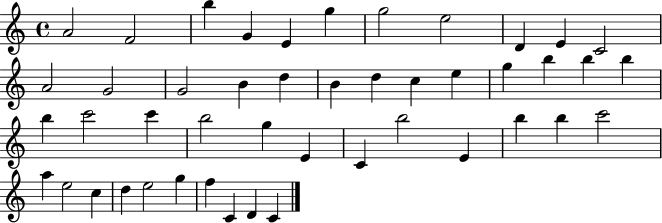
A4/h F4/h B5/q G4/q E4/q G5/q G5/h E5/h D4/q E4/q C4/h A4/h G4/h G4/h B4/q D5/q B4/q D5/q C5/q E5/q G5/q B5/q B5/q B5/q B5/q C6/h C6/q B5/h G5/q E4/q C4/q B5/h E4/q B5/q B5/q C6/h A5/q E5/h C5/q D5/q E5/h G5/q F5/q C4/q D4/q C4/q